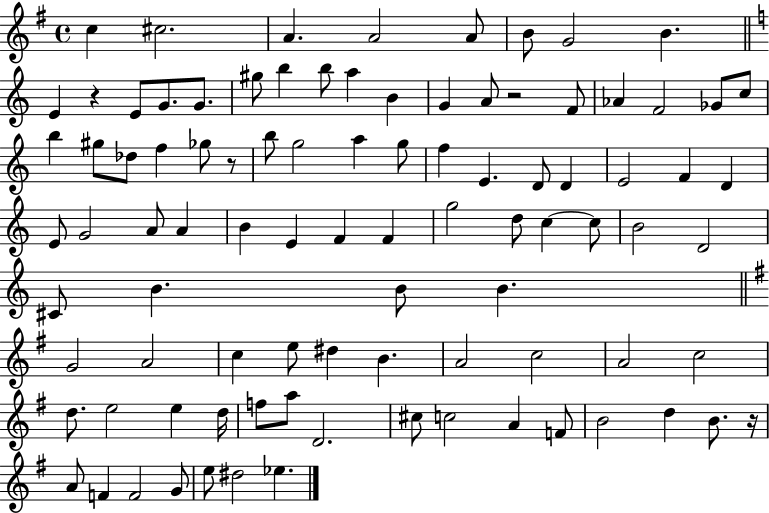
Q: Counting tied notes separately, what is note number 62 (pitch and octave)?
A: E5